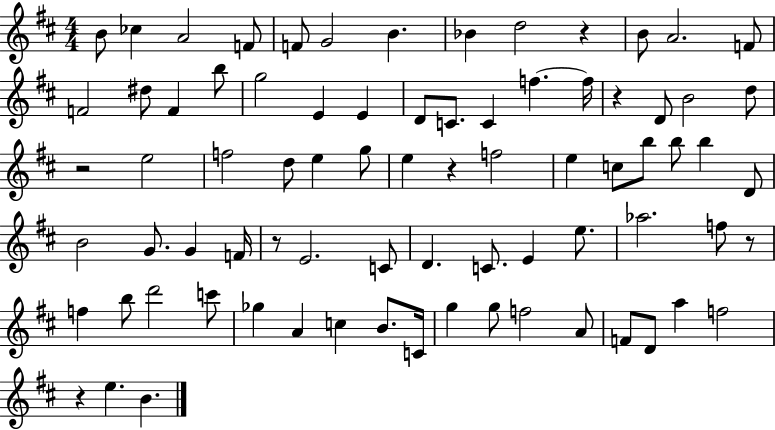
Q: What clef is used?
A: treble